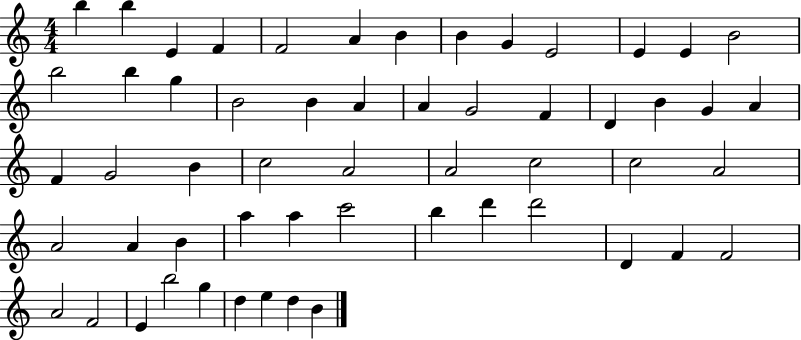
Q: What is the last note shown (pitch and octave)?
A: B4